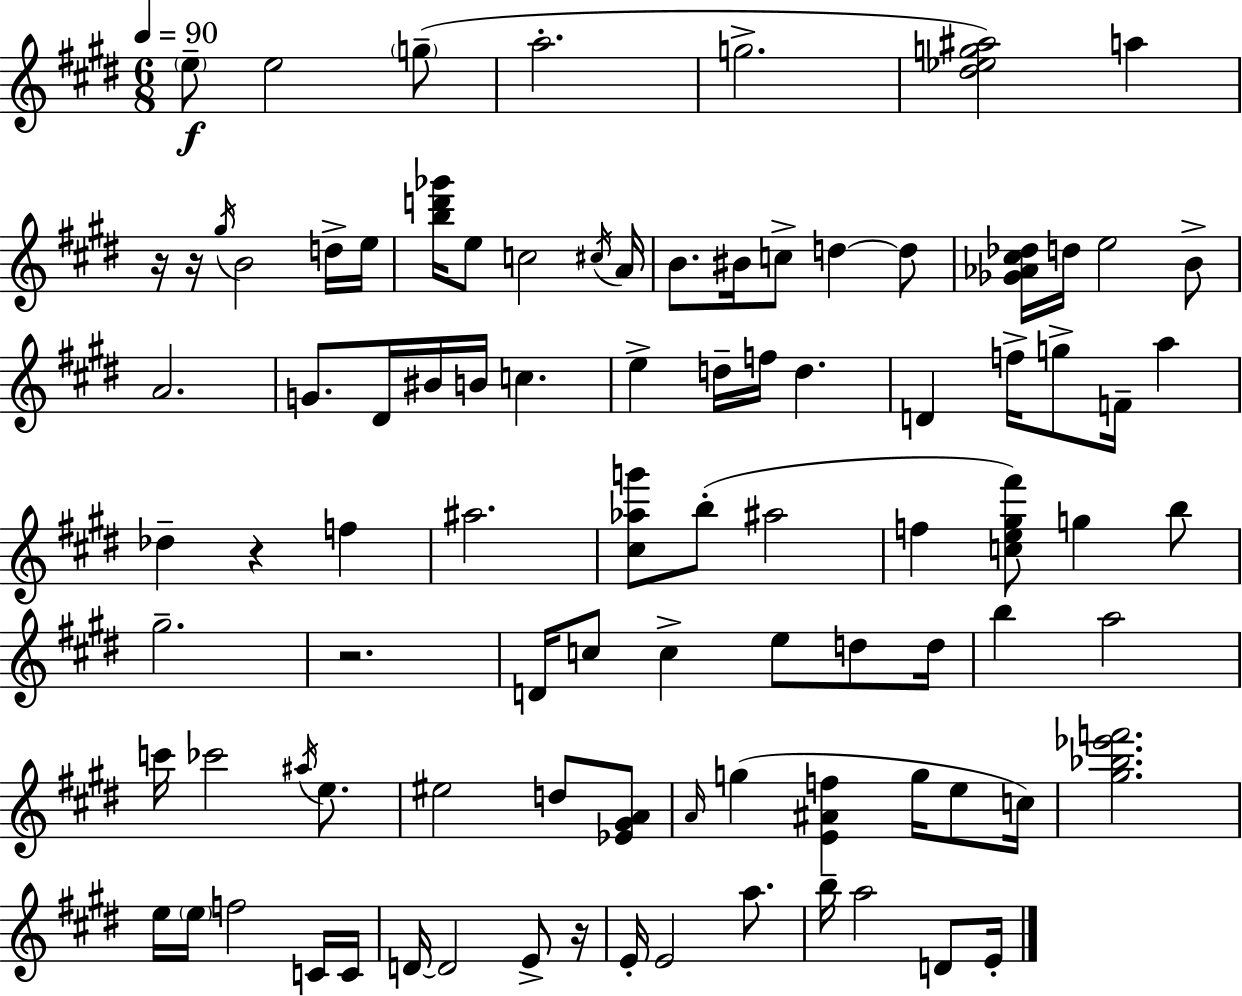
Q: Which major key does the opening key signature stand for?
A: E major